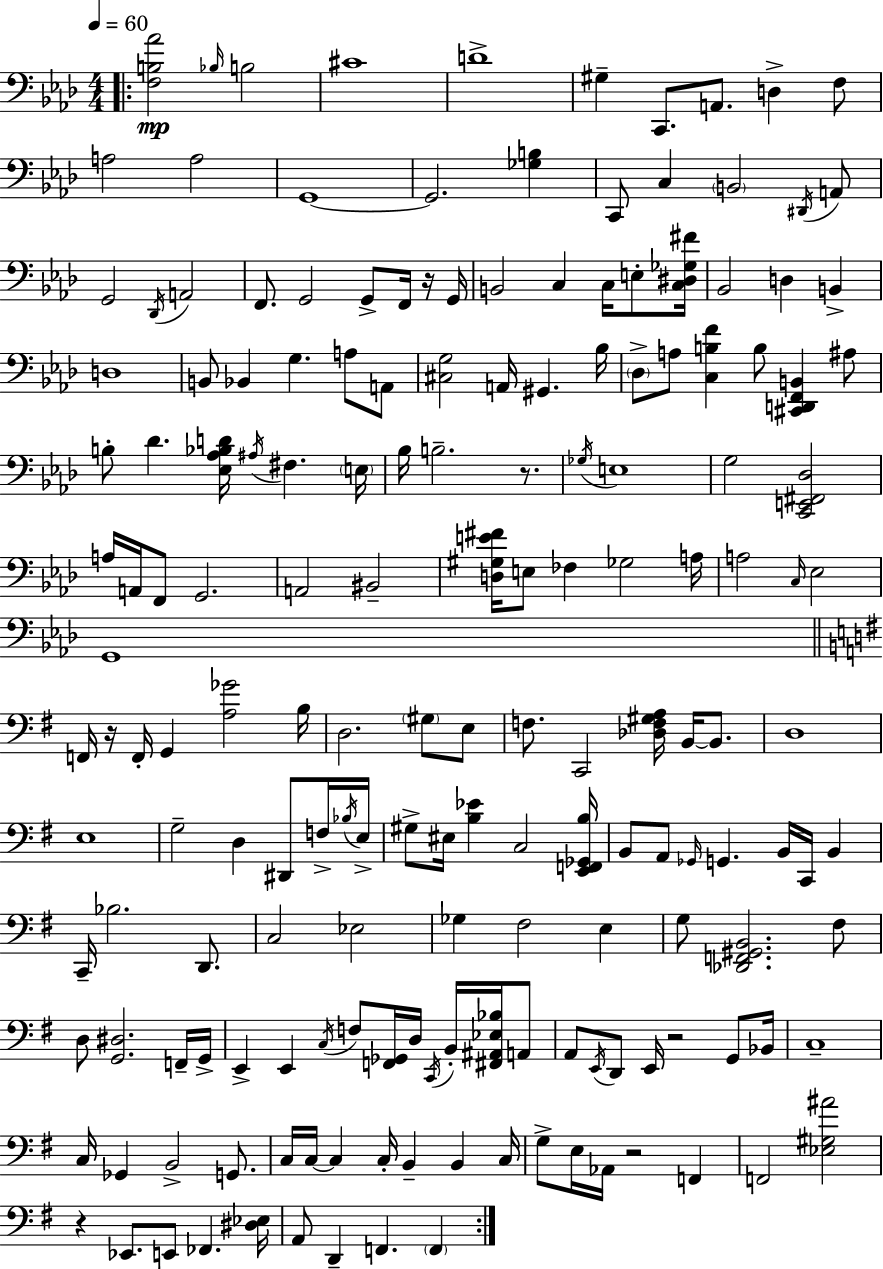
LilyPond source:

{
  \clef bass
  \numericTimeSignature
  \time 4/4
  \key f \minor
  \tempo 4 = 60
  \repeat volta 2 { \bar ".|:" <f b aes'>2\mp \grace { bes16 } b2 | cis'1 | d'1-> | gis4-- c,8. a,8. d4-> f8 | \break a2 a2 | g,1~ | g,2. <ges b>4 | c,8 c4 \parenthesize b,2 \acciaccatura { dis,16 } a,8 | \break g,2 \acciaccatura { des,16 } a,2 | f,8. g,2 g,8-> f,16 r16 g,16 | b,2 c4 c16 e8-. <c dis ges fis'>16 | bes,2 d4 b,4-> | \break d1 | b,8 bes,4 g4. a8 a,8 | <cis g>2 a,16 gis,4. bes16 | \parenthesize des8-> a8 <c b f'>4 b8 <cis, d, f, b,>4 ais8 | \break b8-. des'4. <ees aes bes d'>16 \acciaccatura { ais16 } fis4. \parenthesize e16 | bes16 b2.-- r8. | \acciaccatura { ges16 } e1 | g2 <c, e, fis, des>2 | \break a16 a,16 f,8 g,2. | a,2 bis,2-- | <d gis e' fis'>16 e8 fes4 ges2 a16 | a2 \grace { c16 } ees2 | \break g,1 | \bar "||" \break \key e \minor f,16 r16 f,16-. g,4 <a ges'>2 b16 | d2. \parenthesize gis8 e8 | f8. c,2 <des f gis a>16 b,16~ b,8. | d1 | \break e1 | g2-- d4 dis,8 f16-> \acciaccatura { bes16 } e16-> | gis8-> eis16 <b ees'>4 c2 <e, f, ges, b>16 | b,8 a,8 \grace { ges,16 } g,4. b,16 c,16 b,4 | \break c,16-- bes2. d,8. | c2 ees2 | ges4 fis2 e4 | g8 <des, f, gis, b,>2. fis8 | \break d8 <g, dis>2. f,16-- g,16-> | e,4-> e,4 \acciaccatura { c16 } f8 <f, ges,>16 d16 \acciaccatura { c,16 } b,16-. <fis, ais, ees bes>16 a,8 | a,8 \acciaccatura { e,16 } d,8 e,16 r2 g,8 bes,16 | c1-- | \break c16 ges,4 b,2-> g,8. | c16 c16~ c4 c16-. b,4-- b,4 c16 | g8-> e16 aes,16 r2 f,4 | f,2 <ees gis ais'>2 | \break r4 ees,8. e,8 fes,4. <dis ees>16 | a,8 d,4-- f,4. \parenthesize f,4 | }
}